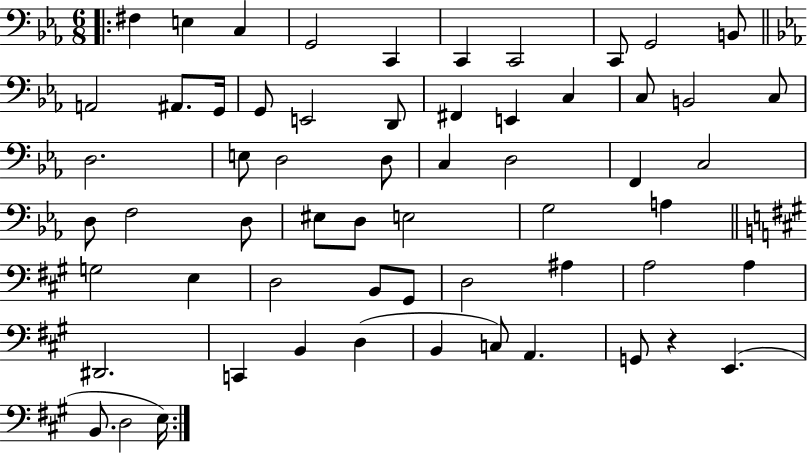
{
  \clef bass
  \numericTimeSignature
  \time 6/8
  \key ees \major
  \repeat volta 2 { \bar ".|:" fis4 e4 c4 | g,2 c,4 | c,4 c,2 | c,8 g,2 b,8 | \break \bar "||" \break \key ees \major a,2 ais,8. g,16 | g,8 e,2 d,8 | fis,4 e,4 c4 | c8 b,2 c8 | \break d2. | e8 d2 d8 | c4 d2 | f,4 c2 | \break d8 f2 d8 | eis8 d8 e2 | g2 a4 | \bar "||" \break \key a \major g2 e4 | d2 b,8 gis,8 | d2 ais4 | a2 a4 | \break dis,2. | c,4 b,4 d4( | b,4 c8) a,4. | g,8 r4 e,4.( | \break b,8. d2 e16) | }
}